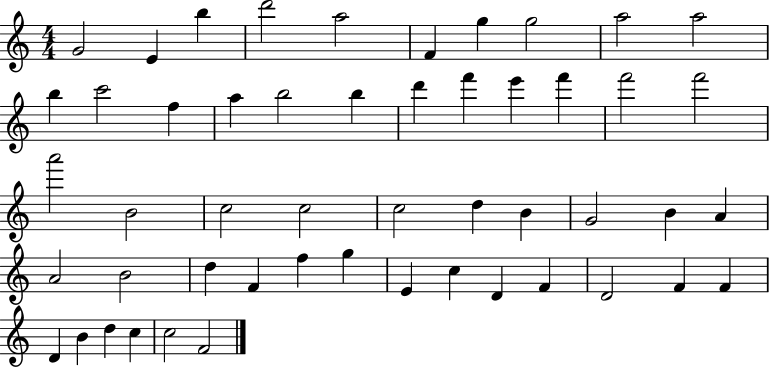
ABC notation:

X:1
T:
M:4/4
L:1/8
K:C
G4 E2 b2 | d'4 a4 | F2 g2 g4 | a4 a4 |
b2 c'4 f2 | a2 b4 b2 | d'2 f'2 e'2 f'2 | f'4 f'4 |
a'4 B4 | c4 c4 | c4 d2 B2 | G4 B2 A2 |
A4 B4 | d2 F2 f2 g2 | E2 c2 D2 F2 | D4 F2 F2 |
D2 B2 d2 c2 | c4 F4 |]